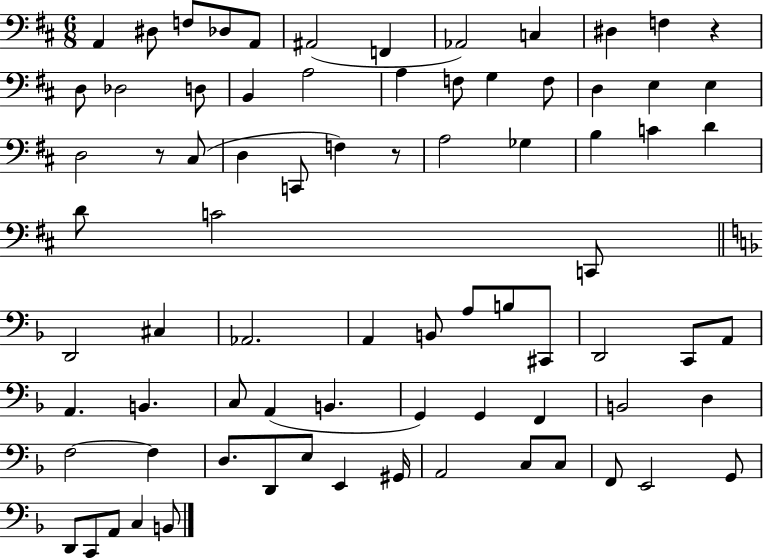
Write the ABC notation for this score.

X:1
T:
M:6/8
L:1/8
K:D clef=bass
A,,2 ^D, =F, _D, A,, | (^A,,4 =F,,2 | _A,,4) =C,2 | ^D,2 =F,2 z2 |
D, _D,4 =D, | B,,2 A,4 | A,2 =F, G,2 =F, | D,2 E,2 E,2 |
D,4 z (C, | D,2 =C,, =F,2) z | A,4 _G,2 | B,2 =C2 D2 |
D =C4 =C,, ||
K:F clef=bass
D,,4 ^C,2 | _A,,6 | A,,2 =B,, A, =B, ^C,, | D,,4 C,, A,, |
A,,3 =B,,3 | C, (A,,2 =B,,3 | G,,2) G,,2 F,,2 | =B,,4 D,2 |
F,4- F,2 | D,3/2 D,, E, E,,2 ^G,,/2 | A,,4 C, C, | F,, E,,4 G,, |
D,, C,, A,, C,2 =B,, |]